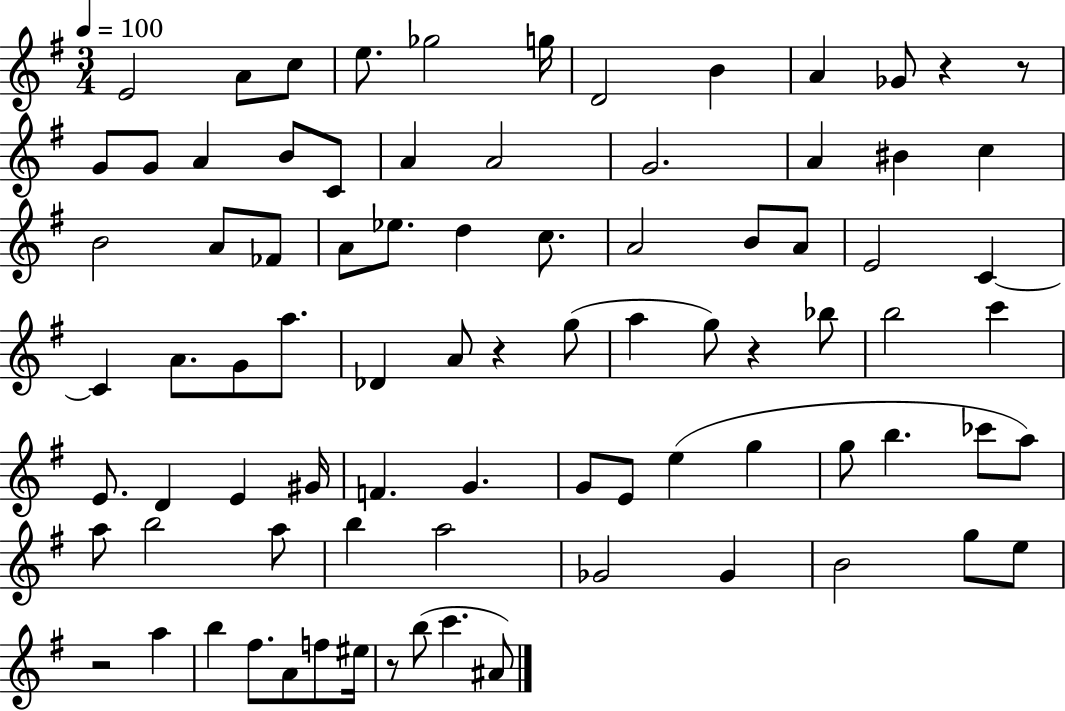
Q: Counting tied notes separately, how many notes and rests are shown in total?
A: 84